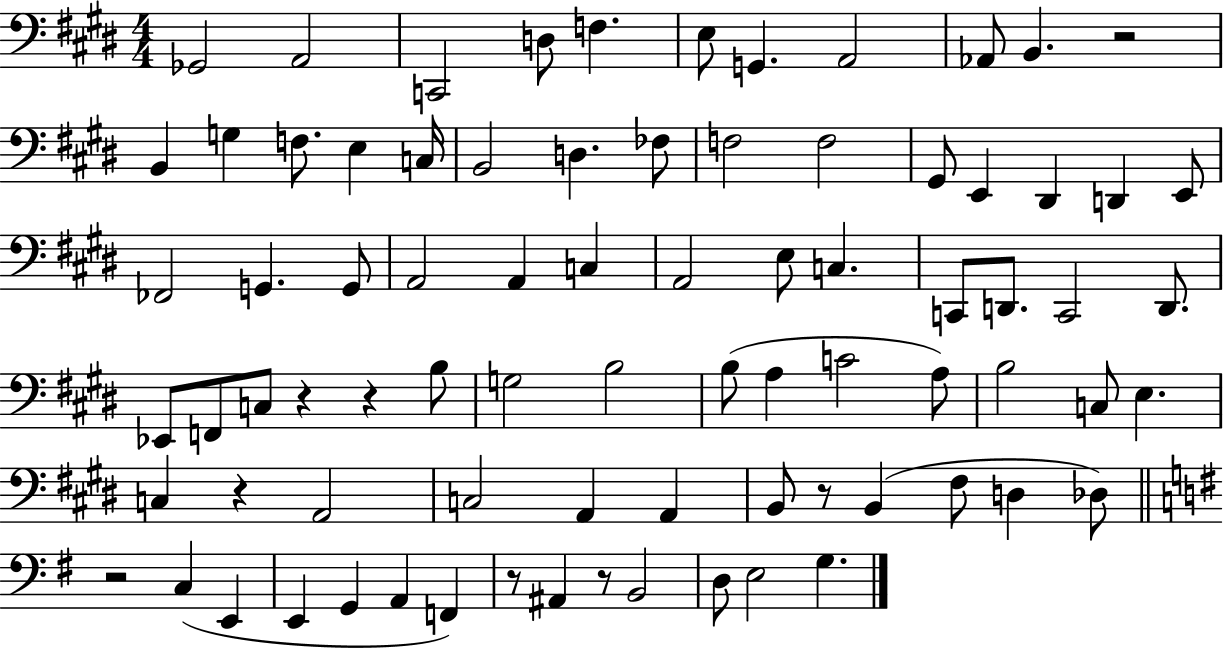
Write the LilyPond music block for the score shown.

{
  \clef bass
  \numericTimeSignature
  \time 4/4
  \key e \major
  ges,2 a,2 | c,2 d8 f4. | e8 g,4. a,2 | aes,8 b,4. r2 | \break b,4 g4 f8. e4 c16 | b,2 d4. fes8 | f2 f2 | gis,8 e,4 dis,4 d,4 e,8 | \break fes,2 g,4. g,8 | a,2 a,4 c4 | a,2 e8 c4. | c,8 d,8. c,2 d,8. | \break ees,8 f,8 c8 r4 r4 b8 | g2 b2 | b8( a4 c'2 a8) | b2 c8 e4. | \break c4 r4 a,2 | c2 a,4 a,4 | b,8 r8 b,4( fis8 d4 des8) | \bar "||" \break \key g \major r2 c4( e,4 | e,4 g,4 a,4 f,4) | r8 ais,4 r8 b,2 | d8 e2 g4. | \break \bar "|."
}